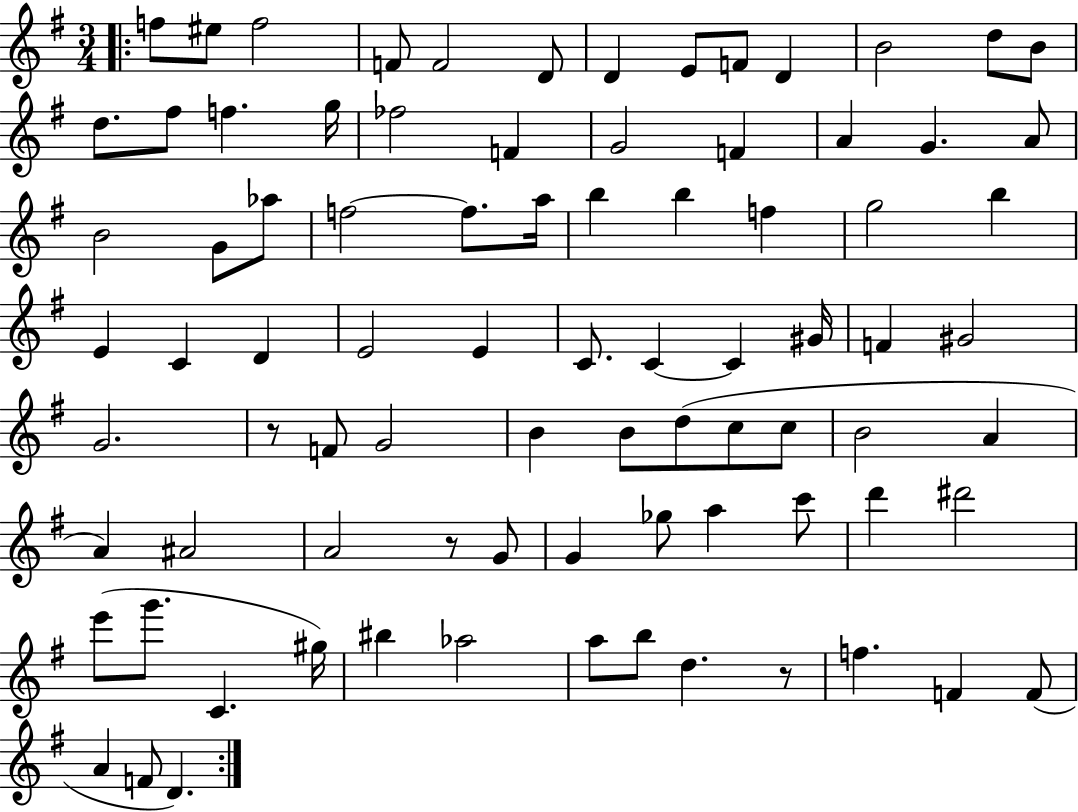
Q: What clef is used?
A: treble